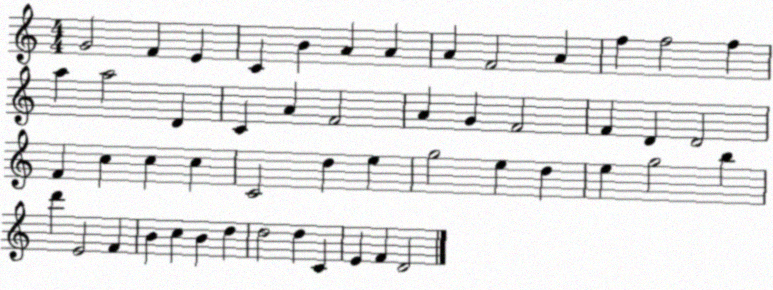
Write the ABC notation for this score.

X:1
T:
M:4/4
L:1/8
K:C
G4 F2 E2 | C2 B2 A2 A2 | A2 F4 A2 | f2 f4 f2 |
a2 a4 D2 | C2 A2 F4 | A2 G2 F4 | F2 D2 D4 |
F2 c2 c2 c2 | C4 d2 e2 | g4 e2 d2 | e2 g4 b2 |
d'2 E4 F2 | B2 c2 B2 d2 | d4 d2 C2 | E2 F2 D4 |]